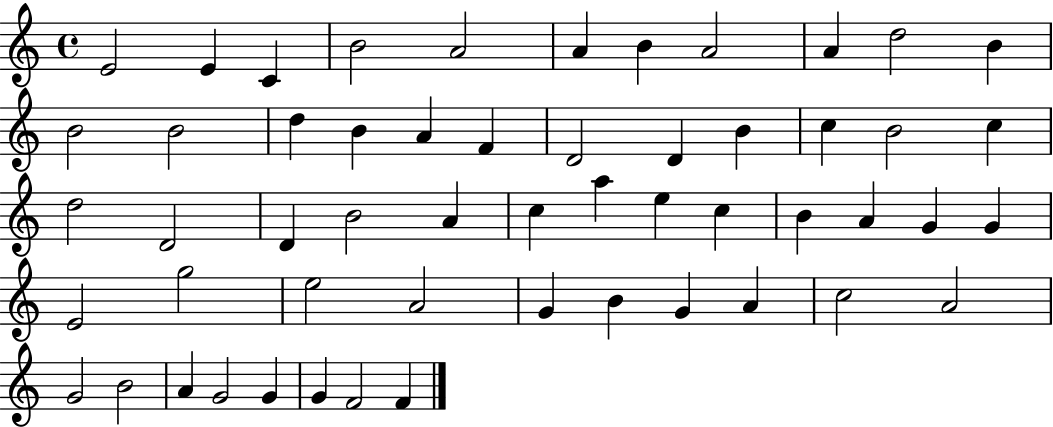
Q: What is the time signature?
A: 4/4